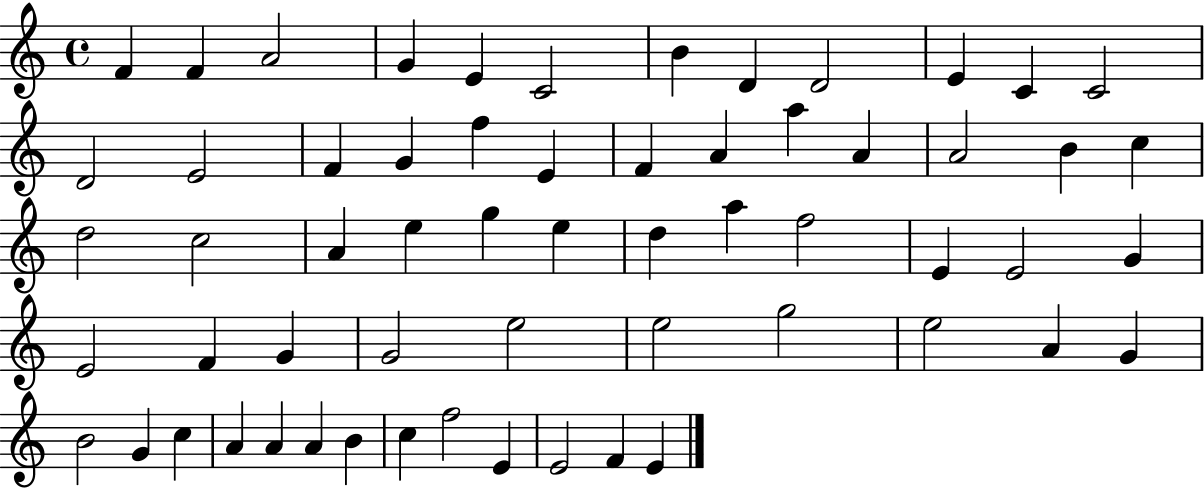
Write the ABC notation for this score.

X:1
T:
M:C
L:1/8
K:C
F2 F2 A4 | G2 E2 C4 | B2 D2 D4 | E2 C2 C4 |
D4 E4 | F2 G2 f2 E2 | F2 A2 a2 A2 | A4 B2 c2 |
d4 c4 | A2 e2 g2 e2 | d2 a2 f4 | E2 E4 G2 |
E4 F2 G2 | G4 e4 | e4 g4 | e4 A2 G2 |
B4 G2 c2 | A2 A2 A2 B2 | c2 f4 E2 | E4 F2 E2 |]